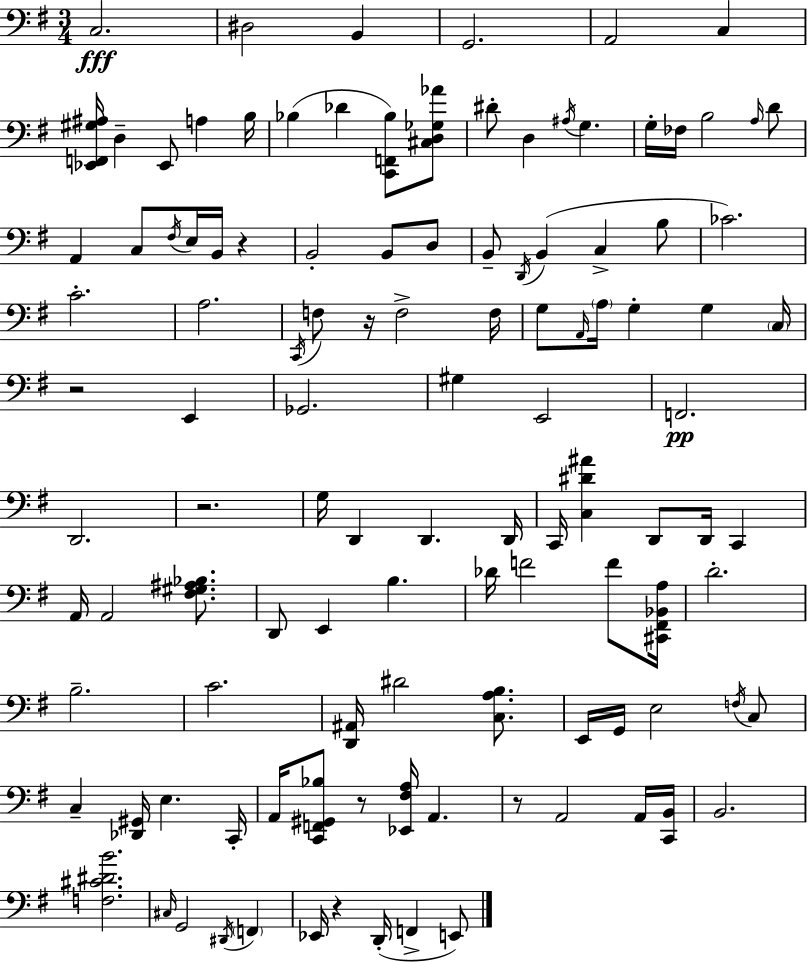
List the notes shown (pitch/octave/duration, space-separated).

C3/h. D#3/h B2/q G2/h. A2/h C3/q [Eb2,F2,G#3,A#3]/s D3/q Eb2/e A3/q B3/s Bb3/q Db4/q [C2,F2,Bb3]/e [C#3,D3,Gb3,Ab4]/e D#4/e D3/q {A#3/s} G3/q. G3/s Fb3/s B3/h {A3/s} D4/e A2/q C3/e {F#3/s} E3/s B2/s R/q B2/h B2/e D3/e B2/e {D2/s} B2/q C3/q B3/e Cb4/h. C4/h. A3/h. {C2/s} F3/e R/s F3/h F3/s G3/e {A2/s} A3/s G3/q G3/q C3/s R/h E2/q Gb2/h. G#3/q E2/h F2/h. D2/h. R/h. G3/s D2/q D2/q. D2/s C2/s [C3,D#4,A#4]/q D2/e D2/s C2/q A2/s A2/h [F#3,G#3,A#3,Bb3]/e. D2/e E2/q B3/q. Db4/s F4/h F4/e [C#2,F#2,Bb2,A3]/s D4/h. B3/h. C4/h. [D2,A#2]/s D#4/h [C3,A3,B3]/e. E2/s G2/s E3/h {F3/s} C3/e C3/q [Db2,G#2]/s E3/q. C2/s A2/s [C2,F2,G#2,Bb3]/e R/e [Eb2,F#3,A3]/s A2/q. R/e A2/h A2/s [C2,B2]/s B2/h. [F3,C#4,D#4,B4]/h. {C#3/s} G2/h {D#2/s} F2/q Eb2/s R/q D2/s F2/q E2/e